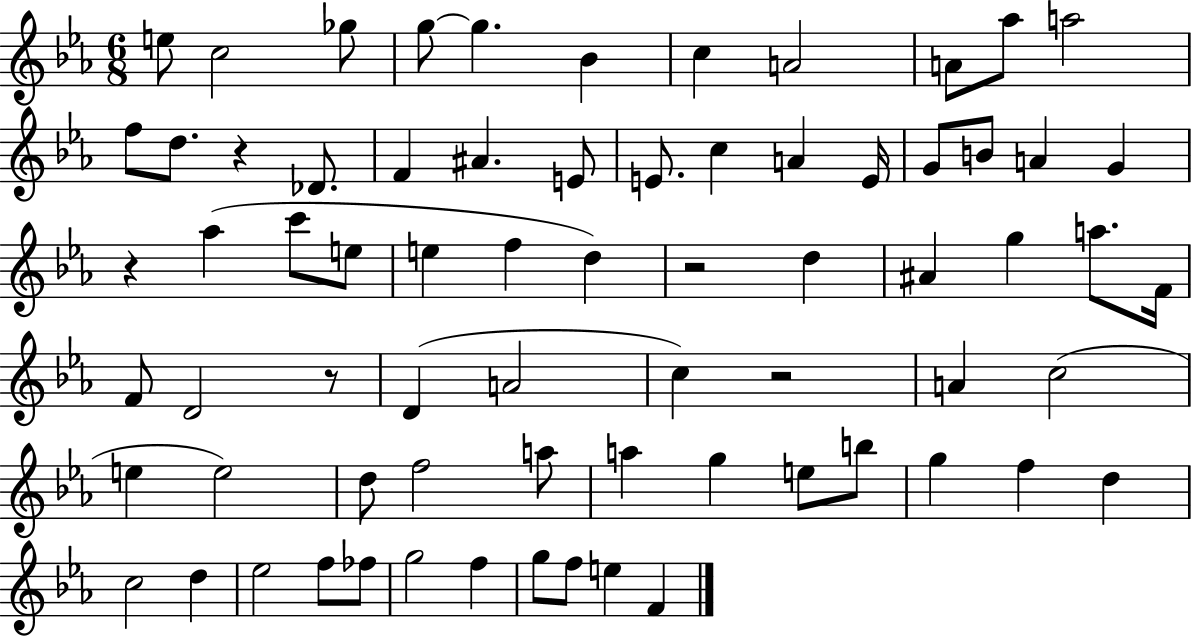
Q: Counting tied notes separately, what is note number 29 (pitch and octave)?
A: E5